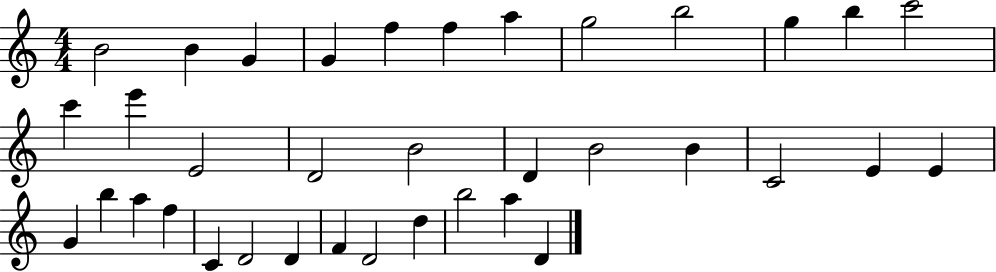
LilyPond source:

{
  \clef treble
  \numericTimeSignature
  \time 4/4
  \key c \major
  b'2 b'4 g'4 | g'4 f''4 f''4 a''4 | g''2 b''2 | g''4 b''4 c'''2 | \break c'''4 e'''4 e'2 | d'2 b'2 | d'4 b'2 b'4 | c'2 e'4 e'4 | \break g'4 b''4 a''4 f''4 | c'4 d'2 d'4 | f'4 d'2 d''4 | b''2 a''4 d'4 | \break \bar "|."
}